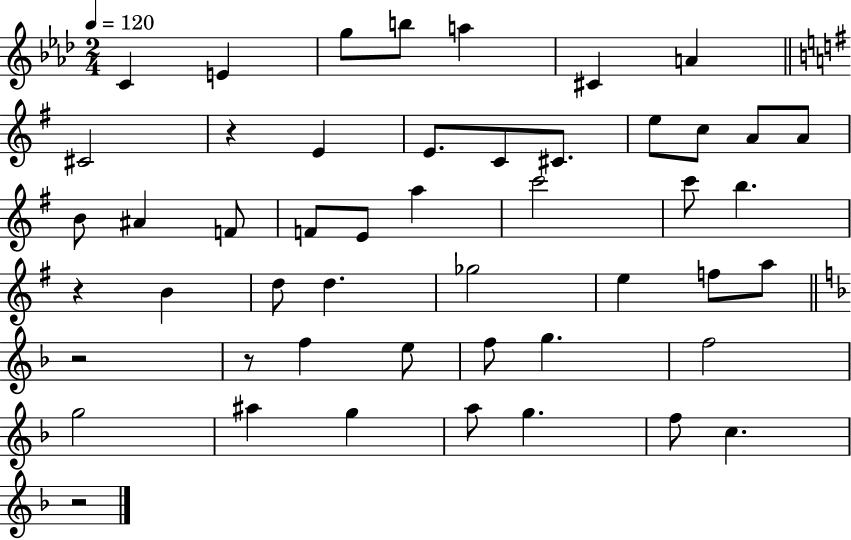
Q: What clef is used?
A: treble